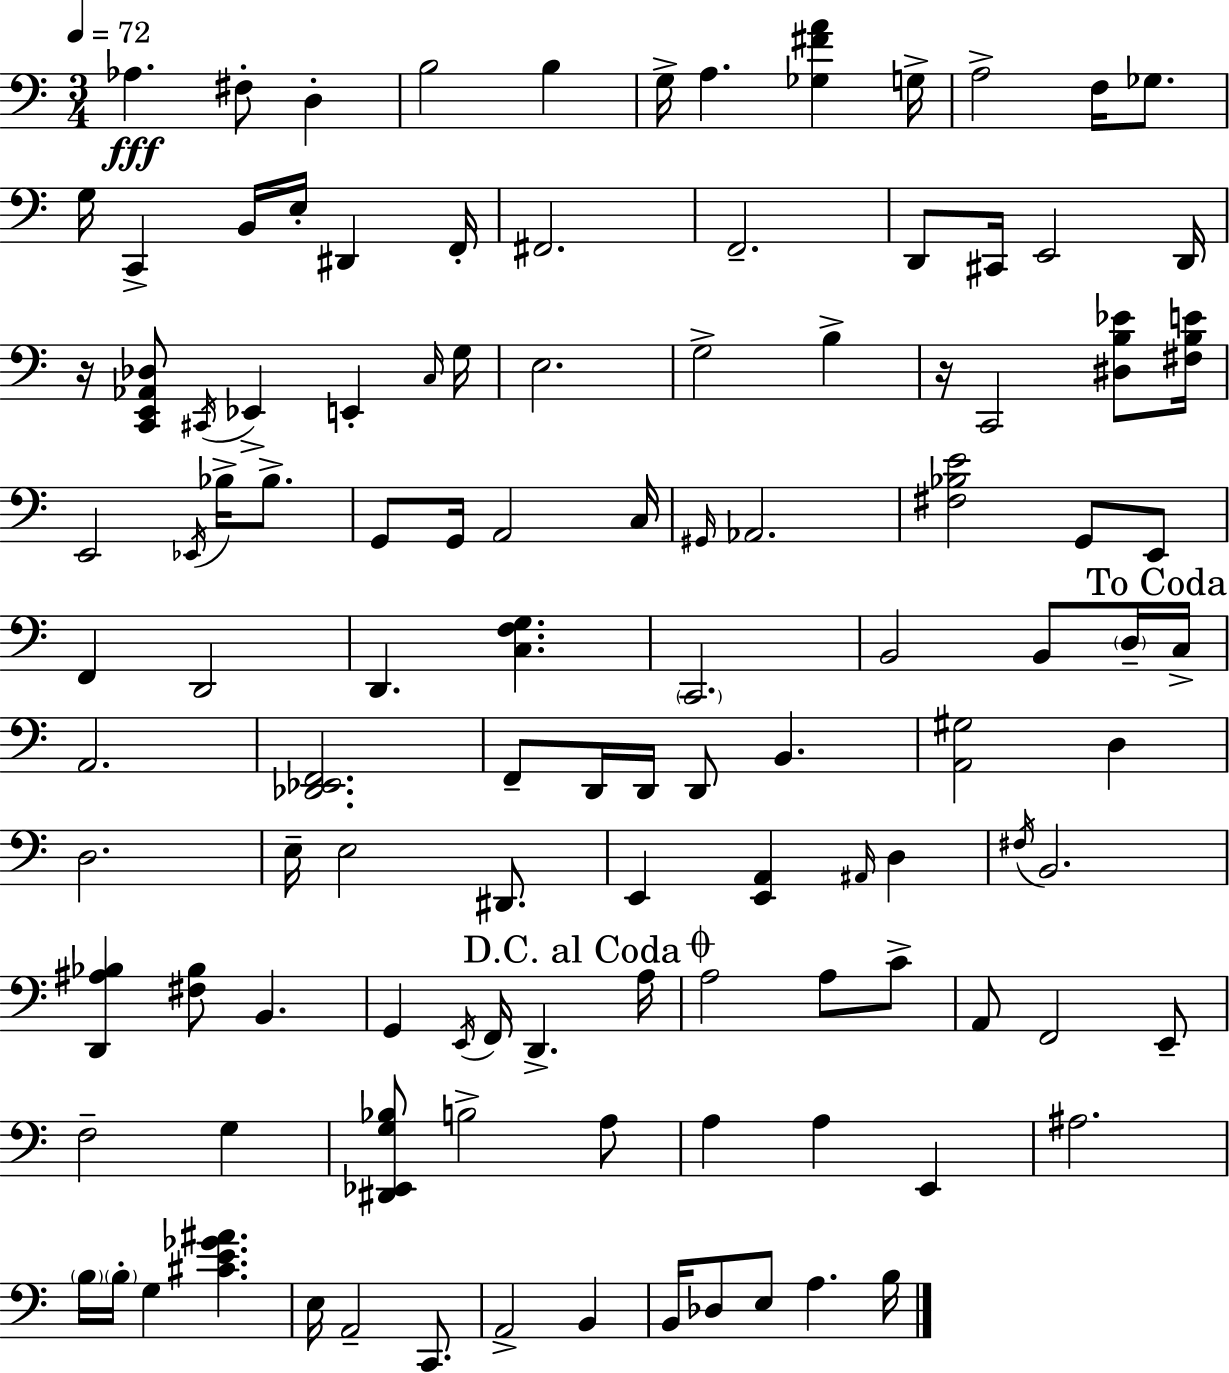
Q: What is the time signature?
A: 3/4